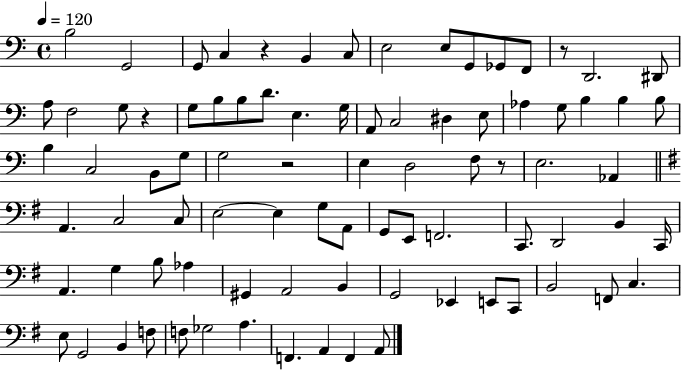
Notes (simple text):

B3/h G2/h G2/e C3/q R/q B2/q C3/e E3/h E3/e G2/e Gb2/e F2/e R/e D2/h. D#2/e A3/e F3/h G3/e R/q G3/e B3/e B3/e D4/e. E3/q. G3/s A2/e C3/h D#3/q E3/e Ab3/q G3/e B3/q B3/q B3/e B3/q C3/h B2/e G3/e G3/h R/h E3/q D3/h F3/e R/e E3/h. Ab2/q A2/q. C3/h C3/e E3/h E3/q G3/e A2/e G2/e E2/e F2/h. C2/e. D2/h B2/q C2/s A2/q. G3/q B3/e Ab3/q G#2/q A2/h B2/q G2/h Eb2/q E2/e C2/e B2/h F2/e C3/q. E3/e G2/h B2/q F3/e F3/e Gb3/h A3/q. F2/q. A2/q F2/q A2/e